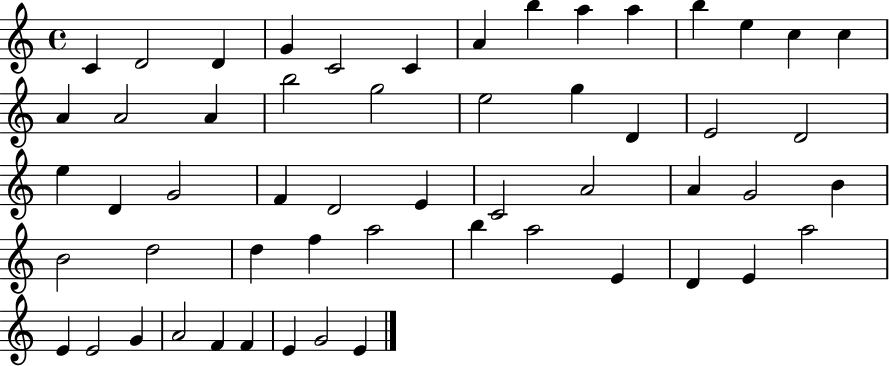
{
  \clef treble
  \time 4/4
  \defaultTimeSignature
  \key c \major
  c'4 d'2 d'4 | g'4 c'2 c'4 | a'4 b''4 a''4 a''4 | b''4 e''4 c''4 c''4 | \break a'4 a'2 a'4 | b''2 g''2 | e''2 g''4 d'4 | e'2 d'2 | \break e''4 d'4 g'2 | f'4 d'2 e'4 | c'2 a'2 | a'4 g'2 b'4 | \break b'2 d''2 | d''4 f''4 a''2 | b''4 a''2 e'4 | d'4 e'4 a''2 | \break e'4 e'2 g'4 | a'2 f'4 f'4 | e'4 g'2 e'4 | \bar "|."
}